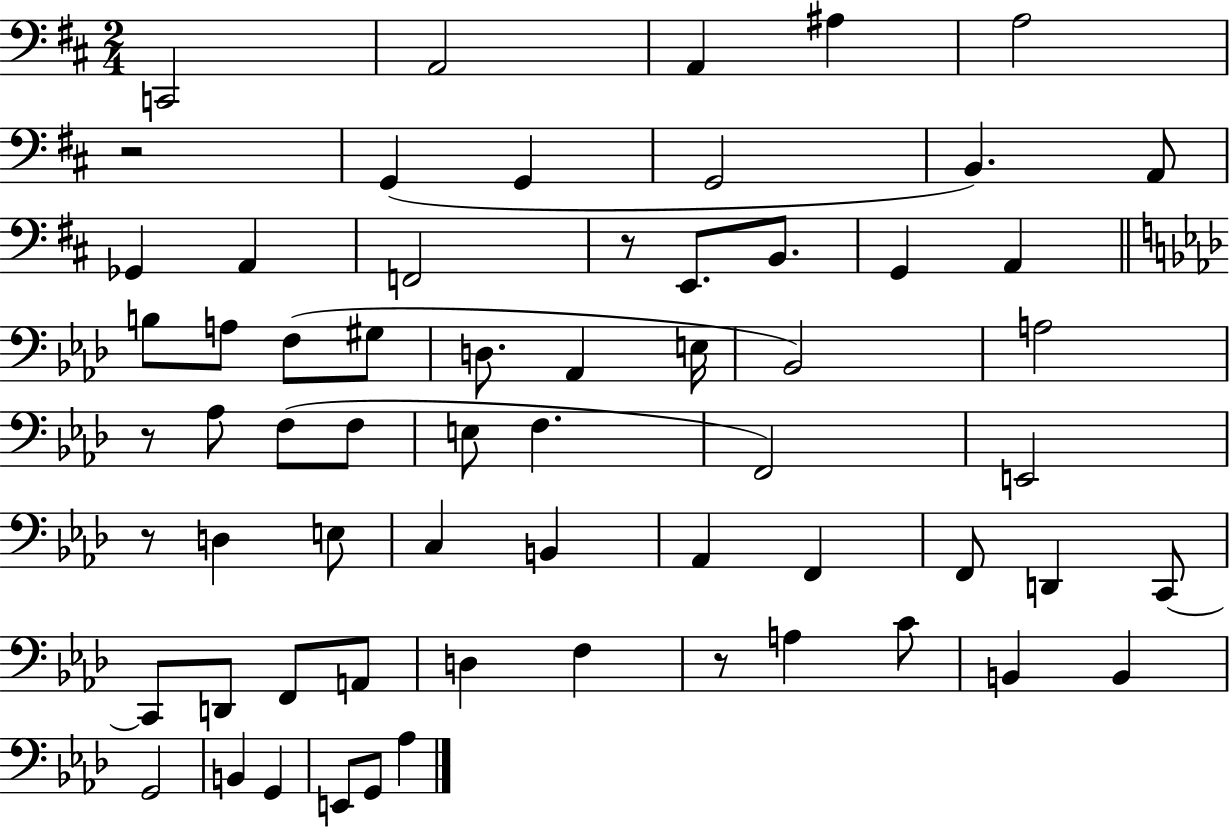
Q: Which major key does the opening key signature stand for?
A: D major